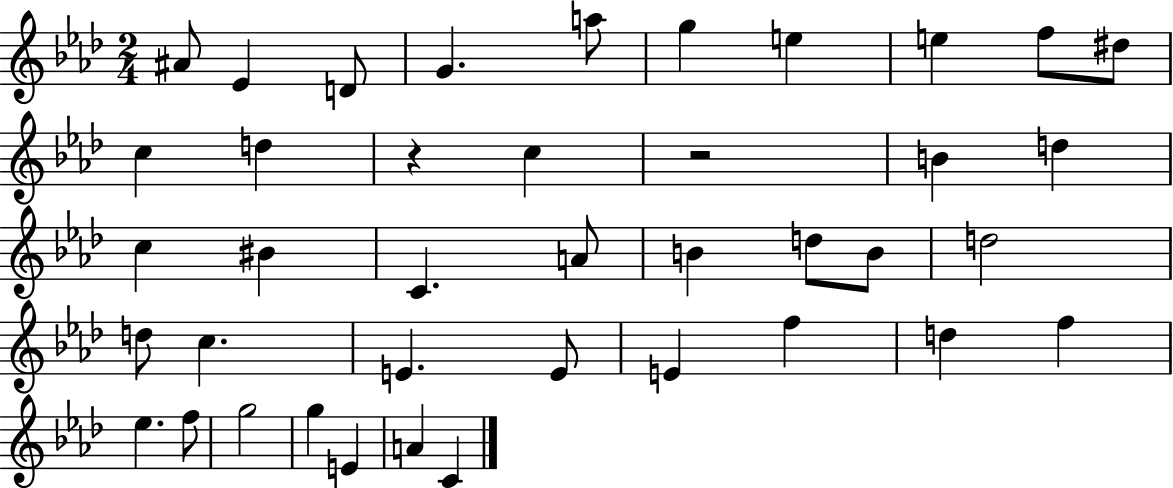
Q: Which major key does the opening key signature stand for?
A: Ab major